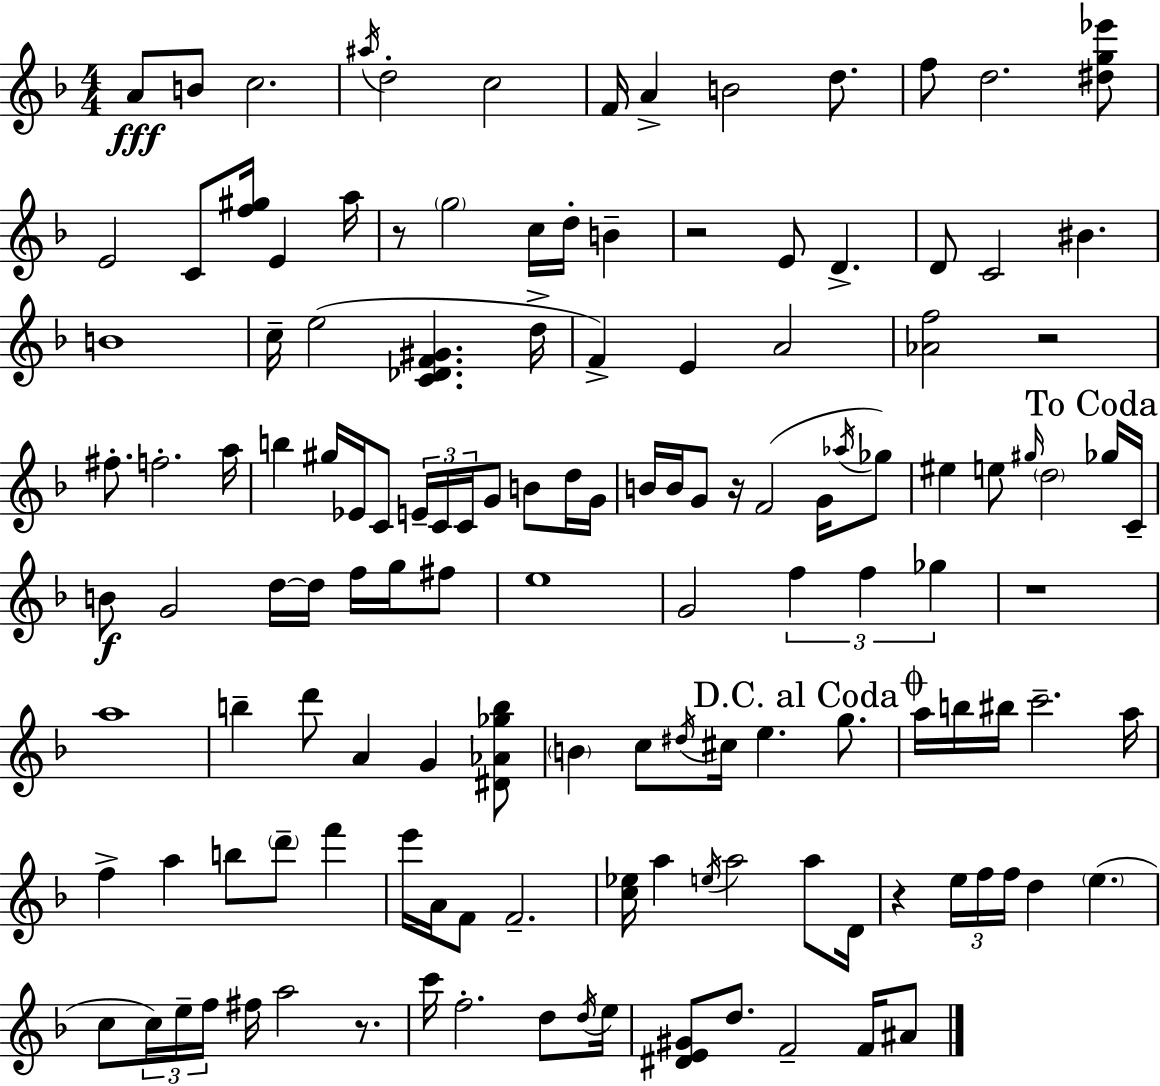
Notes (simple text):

A4/e B4/e C5/h. {A#5/s} D5/h C5/h F4/s A4/q B4/h D5/e. F5/e D5/h. [D#5,G5,Eb6]/e E4/h C4/e [F5,G#5]/s E4/q A5/s R/e G5/h C5/s D5/s B4/q R/h E4/e D4/q. D4/e C4/h B#4/q. B4/w C5/s E5/h [C4,Db4,F4,G#4]/q. D5/s F4/q E4/q A4/h [Ab4,F5]/h R/h F#5/e. F5/h. A5/s B5/q G#5/s Eb4/s C4/e 3(E4/s C4/s C4/s) G4/e B4/e D5/s G4/s B4/s B4/s G4/e R/s F4/h G4/s {Ab5/s} Gb5/e E#5/q E5/e {G#5/s} D5/h Gb5/s C4/s B4/e G4/h D5/s D5/s F5/s G5/s F#5/e E5/w G4/h 3(F5/q F5/q Gb5/q) R/w A5/w B5/q D6/e A4/q G4/q [D#4,Ab4,Gb5,B5]/e B4/q C5/e {D#5/s} C#5/s E5/q. G5/e. A5/s B5/s B#5/s C6/h. A5/s F5/q A5/q B5/e D6/e F6/q E6/s A4/s F4/e F4/h. [C5,Eb5]/s A5/q {E5/s} A5/h A5/e D4/s R/q 3(E5/s F5/s F5/s) D5/q E5/q. C5/e 3(C5/s E5/s F5/s) F#5/s A5/h R/e. C6/s F5/h. D5/e {D5/s} E5/s [D#4,E4,G#4]/e D5/e. F4/h F4/s A#4/e